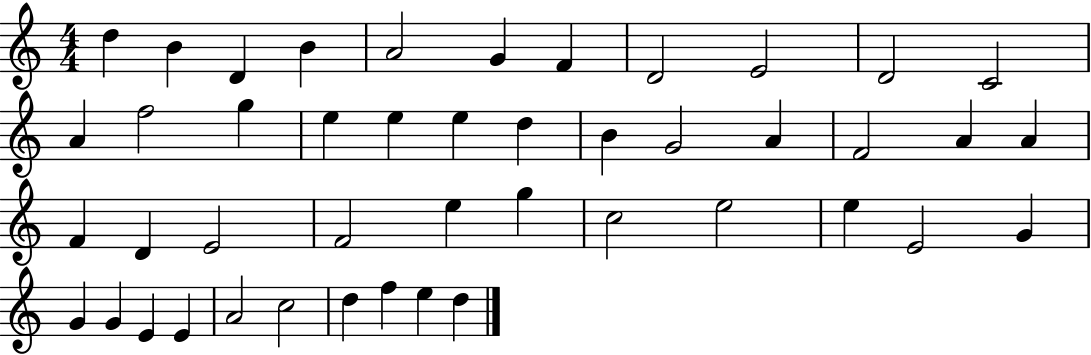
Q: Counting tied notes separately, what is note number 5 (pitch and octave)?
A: A4